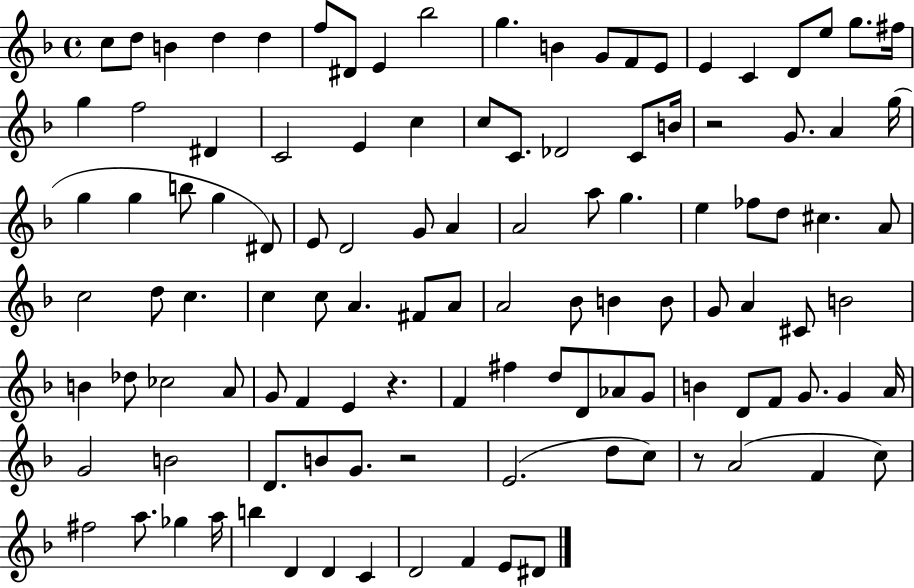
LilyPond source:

{
  \clef treble
  \time 4/4
  \defaultTimeSignature
  \key f \major
  c''8 d''8 b'4 d''4 d''4 | f''8 dis'8 e'4 bes''2 | g''4. b'4 g'8 f'8 e'8 | e'4 c'4 d'8 e''8 g''8. fis''16 | \break g''4 f''2 dis'4 | c'2 e'4 c''4 | c''8 c'8. des'2 c'8 b'16 | r2 g'8. a'4 g''16( | \break g''4 g''4 b''8 g''4 dis'8) | e'8 d'2 g'8 a'4 | a'2 a''8 g''4. | e''4 fes''8 d''8 cis''4. a'8 | \break c''2 d''8 c''4. | c''4 c''8 a'4. fis'8 a'8 | a'2 bes'8 b'4 b'8 | g'8 a'4 cis'8 b'2 | \break b'4 des''8 ces''2 a'8 | g'8 f'4 e'4 r4. | f'4 fis''4 d''8 d'8 aes'8 g'8 | b'4 d'8 f'8 g'8. g'4 a'16 | \break g'2 b'2 | d'8. b'8 g'8. r2 | e'2.( d''8 c''8) | r8 a'2( f'4 c''8) | \break fis''2 a''8. ges''4 a''16 | b''4 d'4 d'4 c'4 | d'2 f'4 e'8 dis'8 | \bar "|."
}